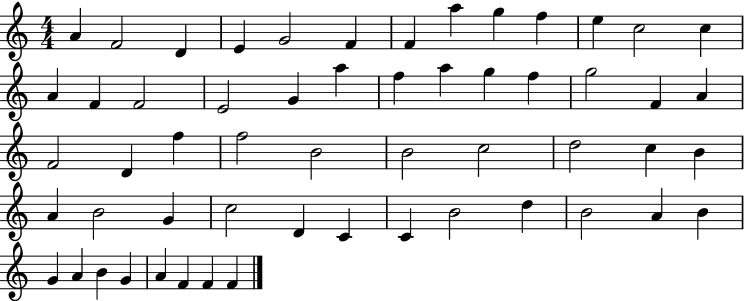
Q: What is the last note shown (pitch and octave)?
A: F4